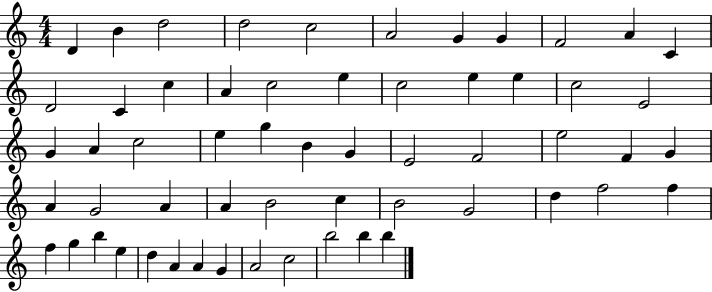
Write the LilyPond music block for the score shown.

{
  \clef treble
  \numericTimeSignature
  \time 4/4
  \key c \major
  d'4 b'4 d''2 | d''2 c''2 | a'2 g'4 g'4 | f'2 a'4 c'4 | \break d'2 c'4 c''4 | a'4 c''2 e''4 | c''2 e''4 e''4 | c''2 e'2 | \break g'4 a'4 c''2 | e''4 g''4 b'4 g'4 | e'2 f'2 | e''2 f'4 g'4 | \break a'4 g'2 a'4 | a'4 b'2 c''4 | b'2 g'2 | d''4 f''2 f''4 | \break f''4 g''4 b''4 e''4 | d''4 a'4 a'4 g'4 | a'2 c''2 | b''2 b''4 b''4 | \break \bar "|."
}